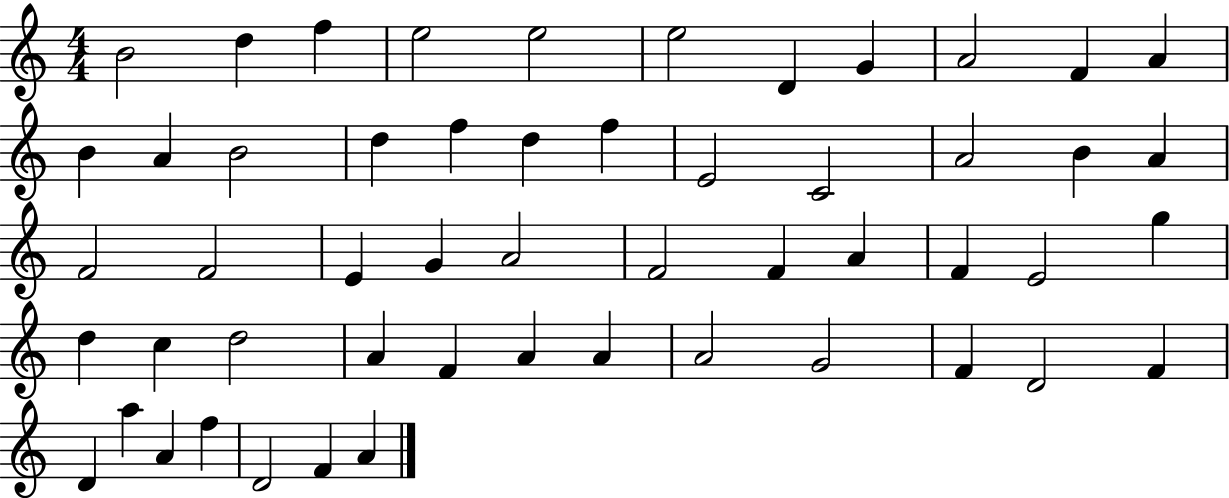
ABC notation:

X:1
T:
M:4/4
L:1/8
K:C
B4 d2 f2 | e4 e4 | e4 D2 G2 | A4 F2 A2 |
B2 A2 B4 | d2 f2 d2 f2 | E4 C4 | A4 B2 A2 |
F4 F4 | E2 G2 A4 | F4 F2 A2 | F2 E4 g2 |
d2 c2 d4 | A2 F2 A2 A2 | A4 G4 | F2 D4 F2 |
D2 a2 A2 f2 | D4 F2 A2 |]